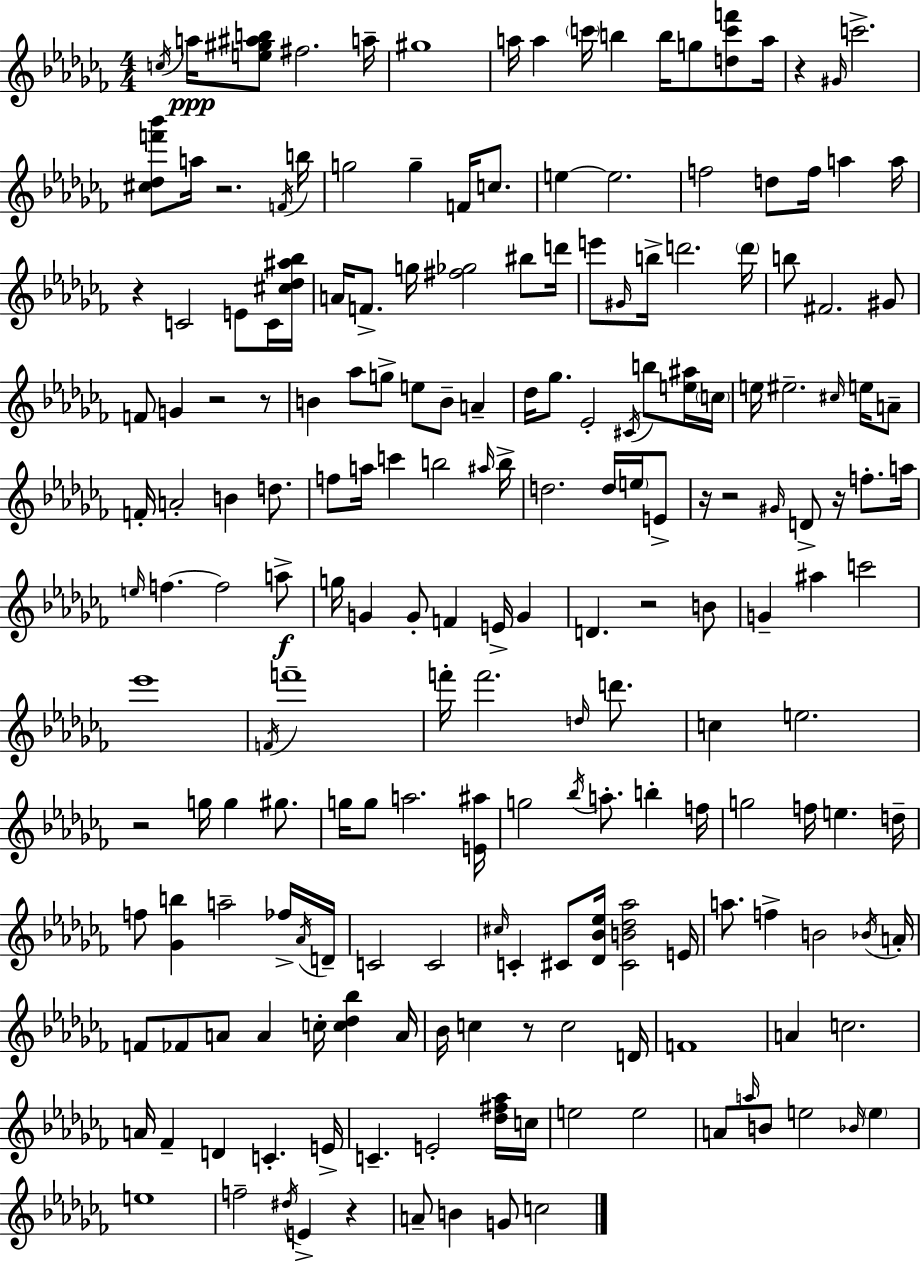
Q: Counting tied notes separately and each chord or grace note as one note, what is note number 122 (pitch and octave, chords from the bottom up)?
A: B5